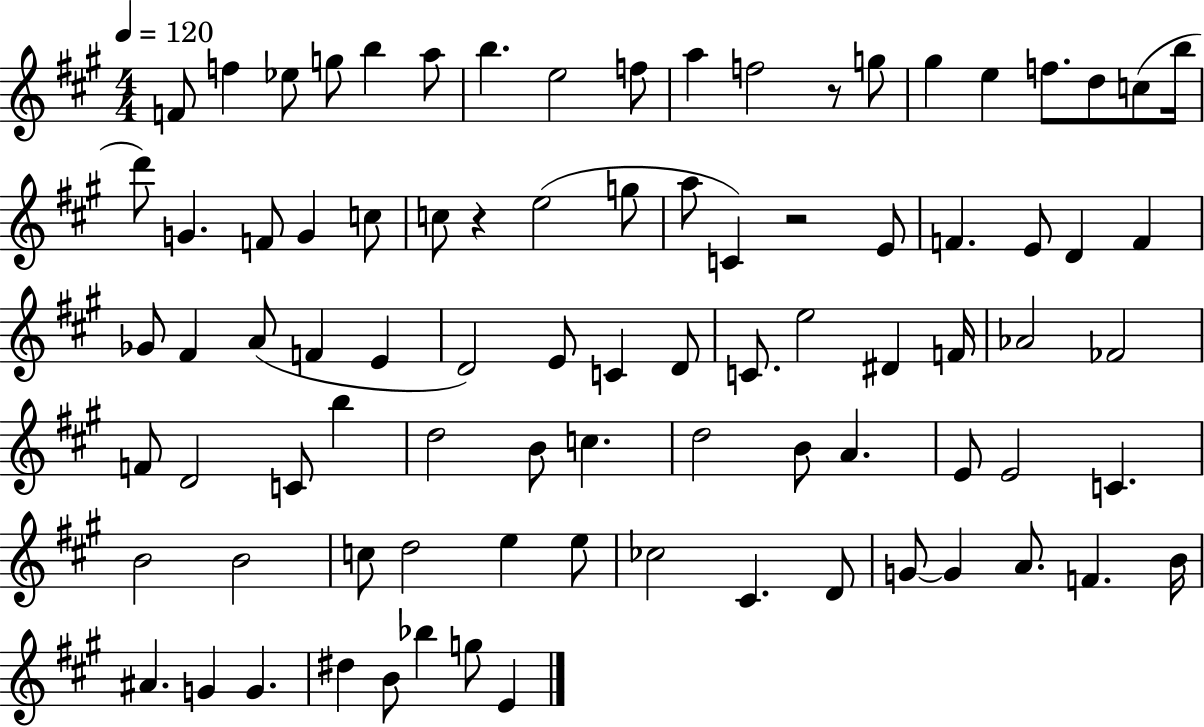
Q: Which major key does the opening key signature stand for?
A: A major